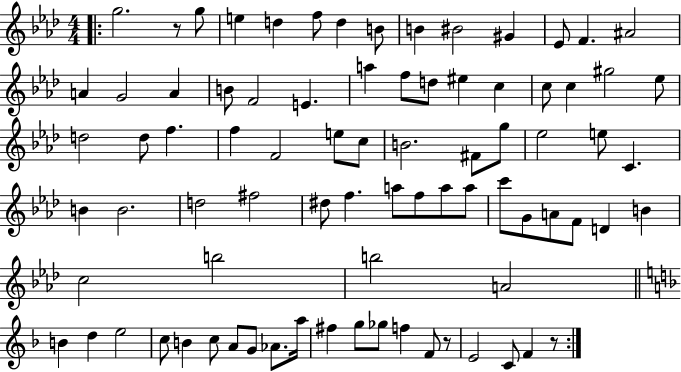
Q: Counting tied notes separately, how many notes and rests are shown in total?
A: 82